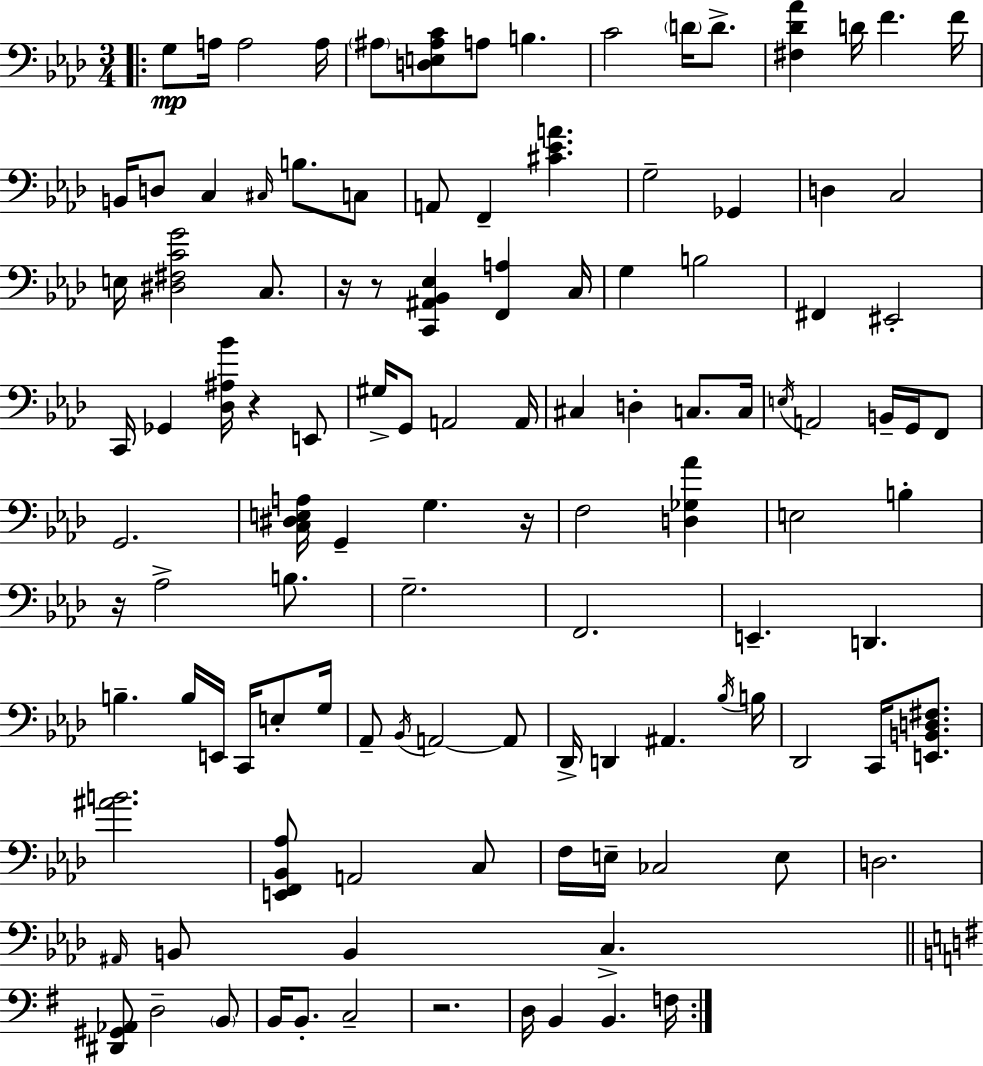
{
  \clef bass
  \numericTimeSignature
  \time 3/4
  \key aes \major
  \repeat volta 2 { \bar ".|:" g8\mp a16 a2 a16 | \parenthesize ais8 <d e ais c'>8 a8 b4. | c'2 \parenthesize d'16 d'8.-> | <fis des' aes'>4 d'16 f'4. f'16 | \break b,16 d8 c4 \grace { cis16 } b8. c8 | a,8 f,4-- <cis' ees' a'>4. | g2-- ges,4 | d4 c2 | \break e16 <dis fis c' g'>2 c8. | r16 r8 <c, ais, bes, ees>4 <f, a>4 c16 | g4 b2 | fis,4 eis,2-. | \break c,16 ges,4 <des ais bes'>16 r4 e,8 | gis16-> g,8 a,2 a,16 | cis4 d4-. c8. c16 | \acciaccatura { e16 } a,2 b,16-- g,16 f,8 | \break g,2. | <c dis e a>16 g,4-- g4. r16 | f2 <d ges aes'>4 | e2 b4-. | \break r16 aes2-> b8. | g2.-- | f,2. | e,4.-- d,4. | \break b4.-- b16 e,16 c,16 e8-. g16 | aes,8-- \acciaccatura { bes,16 } a,2~ a,8 | des,16-> d,4 ais,4. \acciaccatura { bes16 } b16 | des,2 c,16 <e, b, d fis>8. | \break <ais' b'>2. | <e, f, bes, aes>8 a,2 c8 | f16 e16-- ces2 e8 | d2. | \break \grace { ais,16 } b,8 b,4 c4.-> | \bar "||" \break \key g \major <dis, gis, aes,>8 d2-- \parenthesize b,8 | b,16 b,8.-. c2-- | r2. | d16 b,4 b,4. f16 | \break }
}